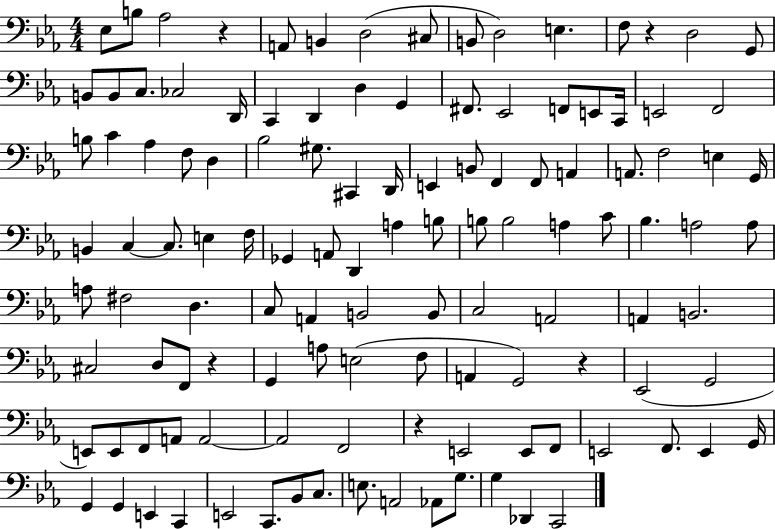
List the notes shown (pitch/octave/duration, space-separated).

Eb3/e B3/e Ab3/h R/q A2/e B2/q D3/h C#3/e B2/e D3/h E3/q. F3/e R/q D3/h G2/e B2/e B2/e C3/e. Cb3/h D2/s C2/q D2/q D3/q G2/q F#2/e. Eb2/h F2/e E2/e C2/s E2/h F2/h B3/e C4/q Ab3/q F3/e D3/q Bb3/h G#3/e. C#2/q D2/s E2/q B2/e F2/q F2/e A2/q A2/e. F3/h E3/q G2/s B2/q C3/q C3/e. E3/q F3/s Gb2/q A2/e D2/q A3/q B3/e B3/e B3/h A3/q C4/e Bb3/q. A3/h A3/e A3/e F#3/h D3/q. C3/e A2/q B2/h B2/e C3/h A2/h A2/q B2/h. C#3/h D3/e F2/e R/q G2/q A3/e E3/h F3/e A2/q G2/h R/q Eb2/h G2/h E2/e E2/e F2/e A2/e A2/h A2/h F2/h R/q E2/h E2/e F2/e E2/h F2/e. E2/q G2/s G2/q G2/q E2/q C2/q E2/h C2/e. Bb2/e C3/e. E3/e. A2/h Ab2/e G3/e. G3/q Db2/q C2/h